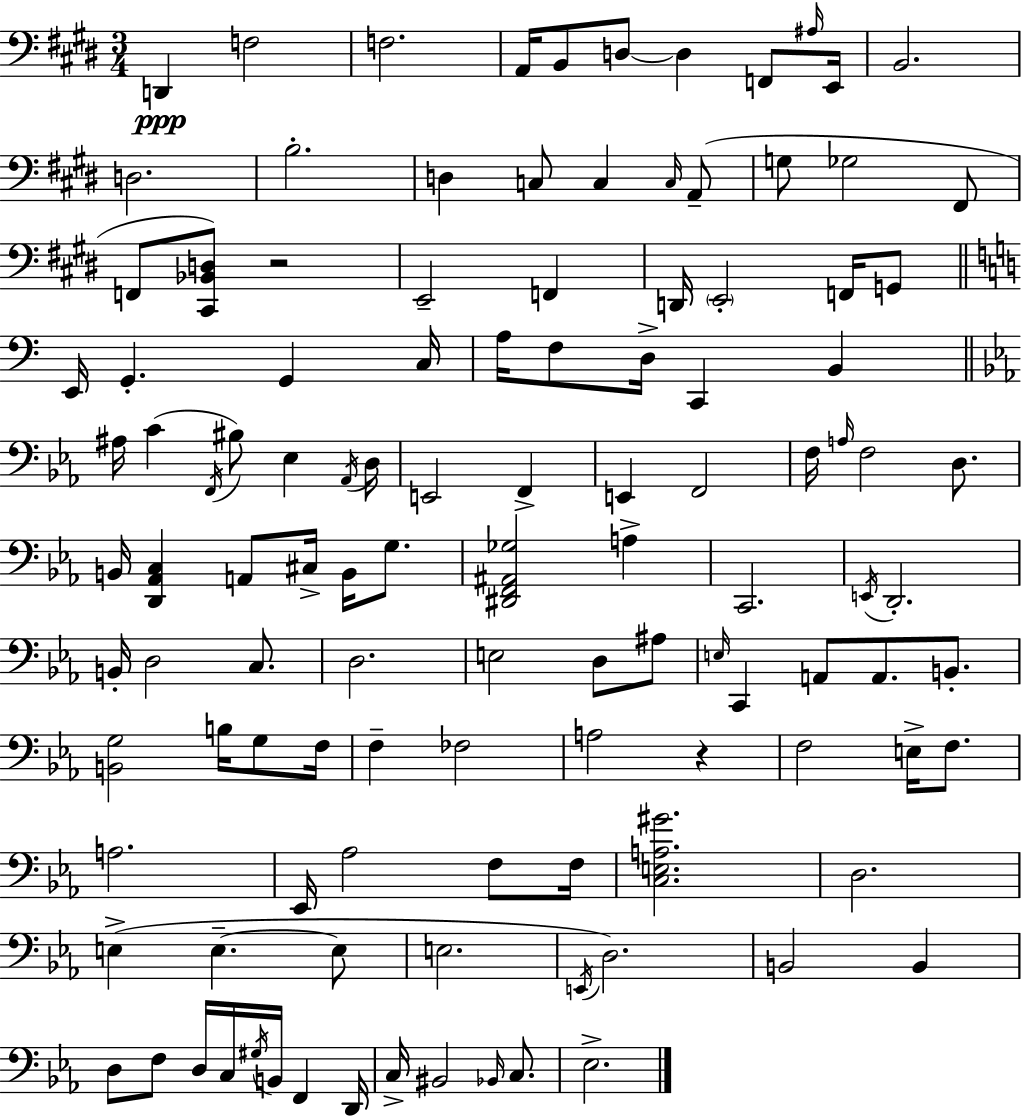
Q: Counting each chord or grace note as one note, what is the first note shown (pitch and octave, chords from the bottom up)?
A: D2